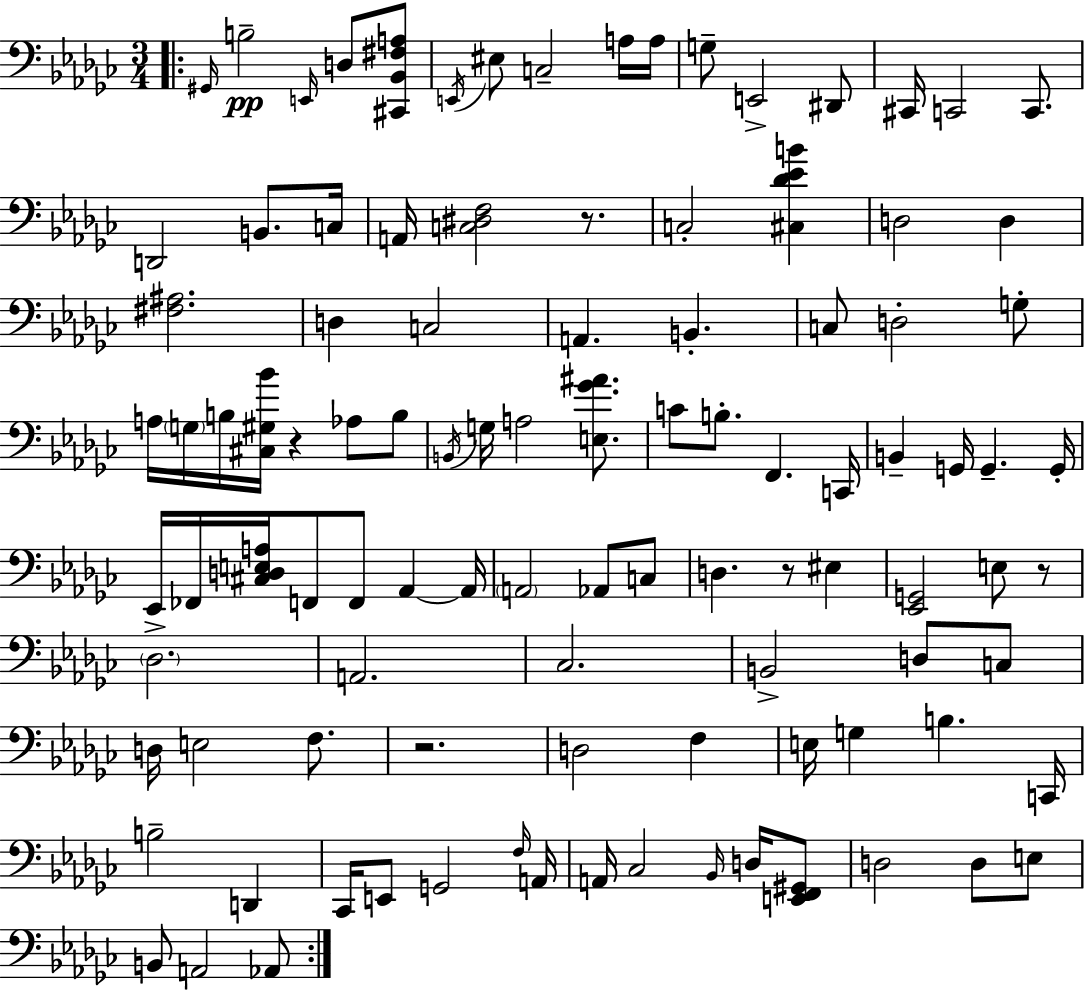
X:1
T:
M:3/4
L:1/8
K:Ebm clef=bass
|: {^G,,/2} !pp!!tenuto!=B,4 {=E,,/2} =D, [^C,,_B,,^F,=A,] | {/=E,,/2} ^E, !tenuto!=C,4 =A,/2 =A,/2 | !tenuto!=G, !accent!=E,,4 ^D,, | ^C,,/2 =C,,4 =C,,3/2 |
=D,,4 =B,,3/2 =C,/2 | =A,,/2 [=C,^D,F,]4 z3/2 | .=C,4 [^C,DE=B]2 | =D,4 =D,2 |
[^F,^A,]6 | =D,2 =C,4 | =A,,3 .=B,,3 | =C, .=D,4 .=G, |
=A,/2 =G,/2 =B,/2 [^C,^G,_B]/2 z2 _A, =B, | {/=B,,/2} =G,/2 =A,4 [=E,_G^A]3/2 | =C .=B,3/2 F,,3 =C,,/2 | !tenuto!=B,,2 =G,,/2 !tenuto!=G,,3 .=G,,/2 |
E,,/2 _F,,/2 [^C,=D,=E,=A,]/2 =F,, =F,, _A,,2- _A,,/2 | =A,,4 _A,, =C, | =D,3 z ^E,2 | [E,,=G,,]4 =E, z |
!accent!D,6 | =A,,6 | C,6 | !accent!=B,,4 =D, =C, |
=D,/2 =E,4 F,3/2 | z6 | =D,4 F,2 | =E,/2 =G,2 =B,3 =C,,/2 |
!tenuto!=B,4 =D,,2 | C,,/2 =E,, =G,,4 {F,/2} =A,,/2 | =A,,/2 C,4 {B,,/2} =D,/2 [=E,,F,,^G,,] | =D,4 =D, =E, |
=B,, =A,,4 _A,, :|